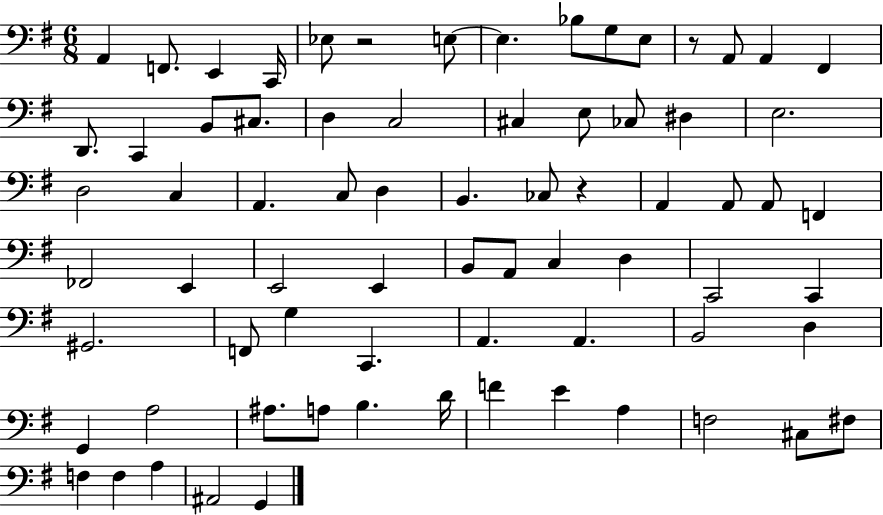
A2/q F2/e. E2/q C2/s Eb3/e R/h E3/e E3/q. Bb3/e G3/e E3/e R/e A2/e A2/q F#2/q D2/e. C2/q B2/e C#3/e. D3/q C3/h C#3/q E3/e Cb3/e D#3/q E3/h. D3/h C3/q A2/q. C3/e D3/q B2/q. Cb3/e R/q A2/q A2/e A2/e F2/q Fb2/h E2/q E2/h E2/q B2/e A2/e C3/q D3/q C2/h C2/q G#2/h. F2/e G3/q C2/q. A2/q. A2/q. B2/h D3/q G2/q A3/h A#3/e. A3/e B3/q. D4/s F4/q E4/q A3/q F3/h C#3/e F#3/e F3/q F3/q A3/q A#2/h G2/q